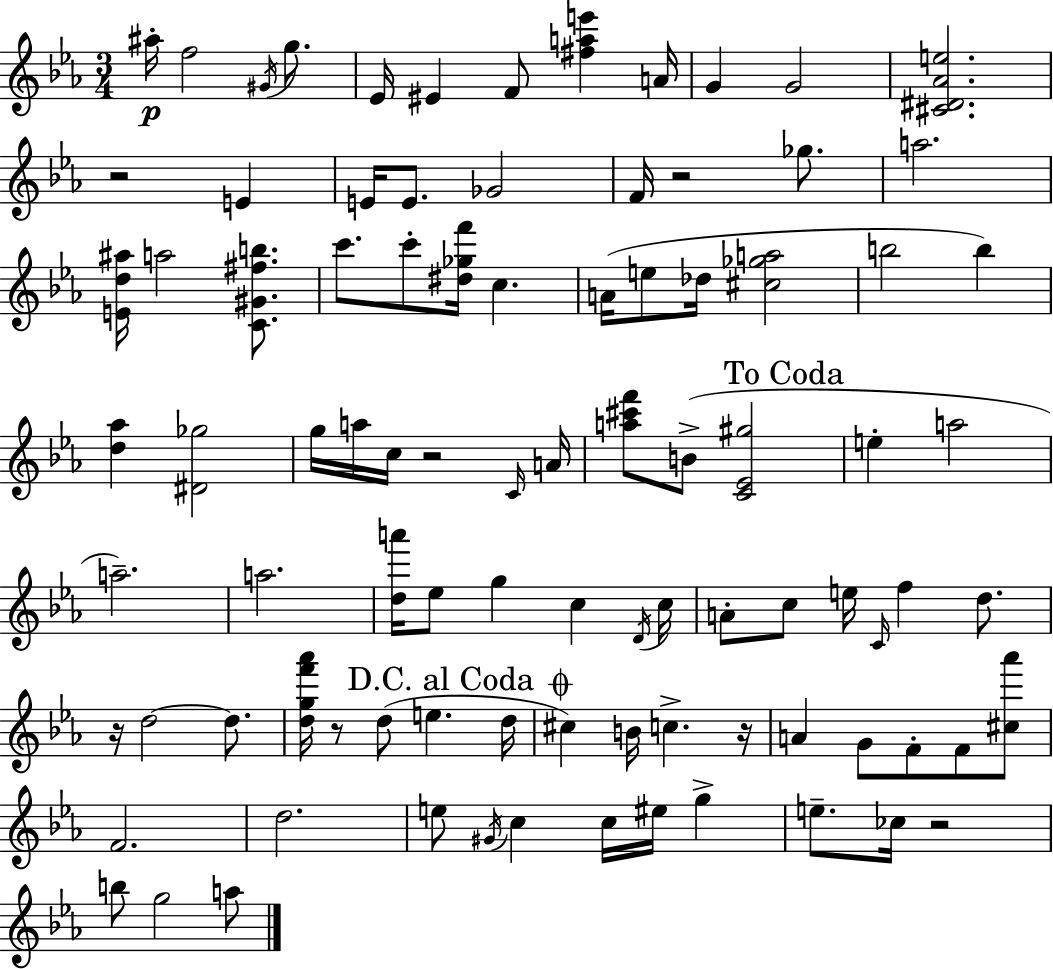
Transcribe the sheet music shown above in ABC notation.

X:1
T:
M:3/4
L:1/8
K:Cm
!p!.^a/2 f4 {/^G/2} =g3/2 | E/2 ^E2 F [^f=a=e']2 =A/2 | G2 G4 | [^C^DA=e]6 |
z4 =E2 | =E/2 =E3/2 _G4 | F/2 z4 _g3/2 | =a6 |
[=Ed^a]/2 =a4 [C^G^f=b]3/2 | c'3/2 .c' [^d_gf']/2 c3 | (=A/2 =e _d/2 [^c_g=a]4 | =b4 =b2) |
[da]2 [^D_g]4 | g/2 =a/2 c/2 z4 {C/2} =A/2 | [=a^c'f'] (!accent!=B [=CE^g]4 "^To Coda"| .=e2 =a4 |
!tenuto!=a6) | =a6 | [d=a']/2 e g2 c2 {/D/2} c/2 | .=A c =e/2 {C/2} f2 d3/2 |
z/2 d4- d3/2 | [dgf'a']/2 z (d =e3 d/2 "^D.C. al Coda"| !coda!^c2) =B/2 !accent!=c3 z/2 | =A2 G .F F [^c_a'] |
F6 | d6 | =e {/^G/2} c2 c/2 ^e/2 !accent!=g2 | !tenuto!=e3/2 _c/2 z4 |
=b g4 =a |]